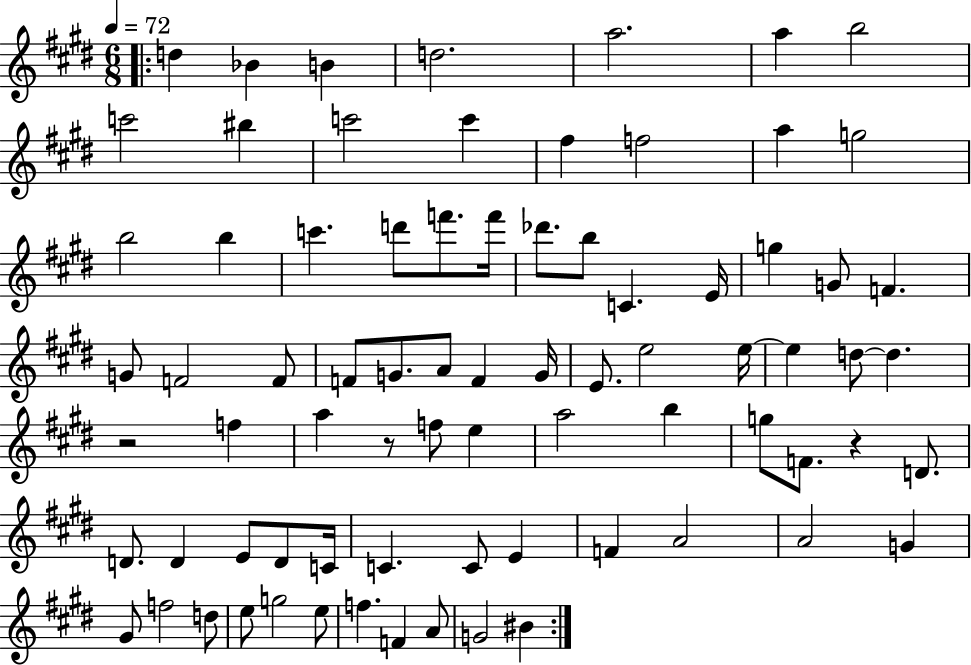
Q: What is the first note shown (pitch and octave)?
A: D5